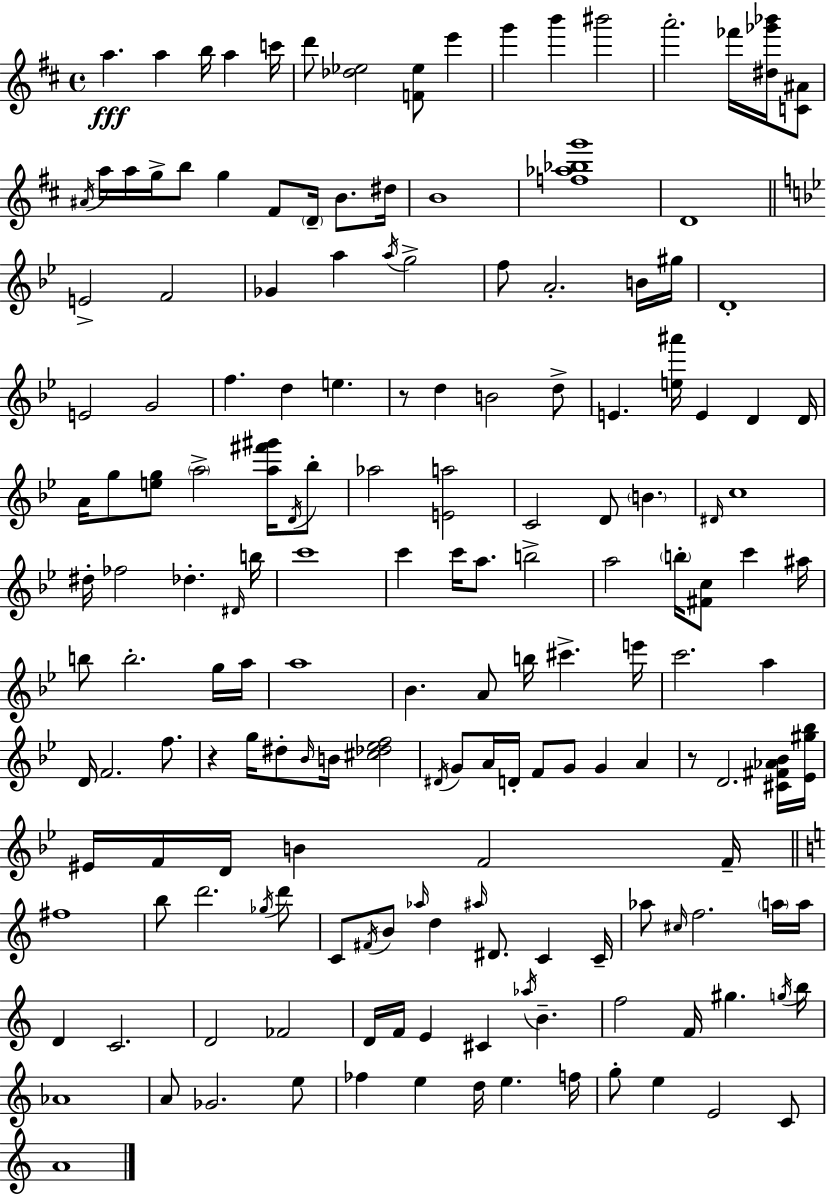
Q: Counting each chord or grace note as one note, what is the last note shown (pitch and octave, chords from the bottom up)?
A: A4